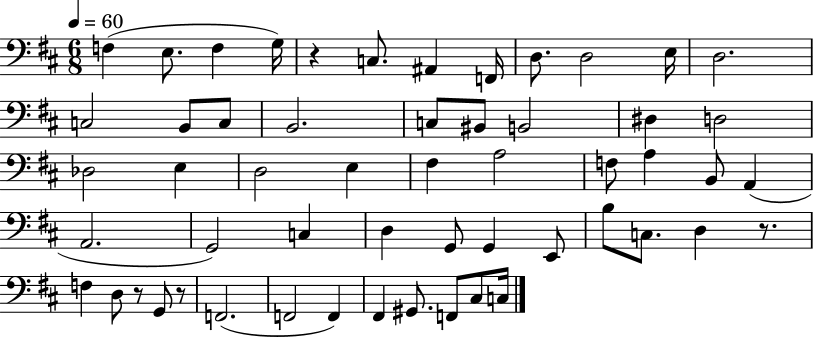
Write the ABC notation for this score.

X:1
T:
M:6/8
L:1/8
Q:1/4=60
K:D clef=bass
(=F,2 E,3/2 =F,2 G,/2) | z2 =C,3/2 ^A,,2 =F,,/2 | D,3/2 D,4 E,/2 | D,6 |
=C,4 B,, =C, | B,,6 | =C, ^B,, =B,,4 | ^D,2 =D,4 |
_D,4 E,2 | D,4 E,2 | F,2 A,4 | =F, A,2 B,, (A,,2 |
A,,6 | G,,4) =C,2 | D,2 G,, G,,2 E,, | B, =C,3/2 D,2 z3/2 |
=F,2 D, z G,, z | (=F,,6 | =F,,4 =F,,2) | F,,2 ^G,,3/2 =F,, C, =C,/2 |]